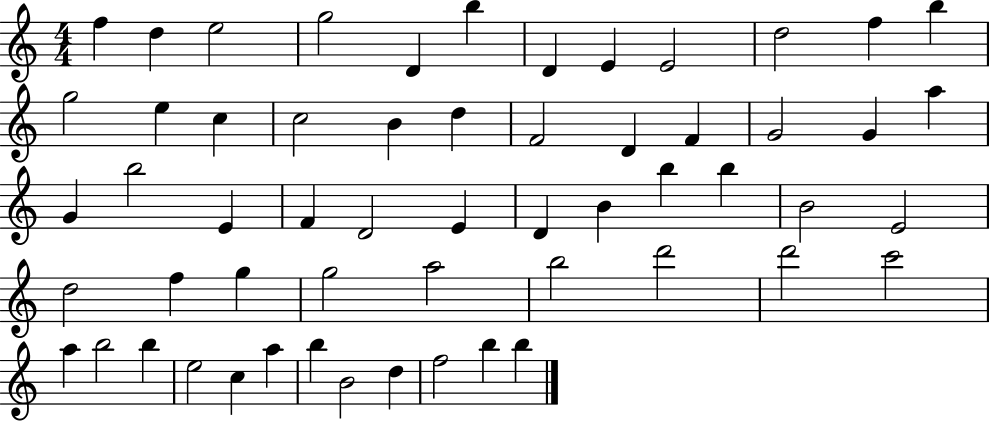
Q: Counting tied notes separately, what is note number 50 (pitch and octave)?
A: C5